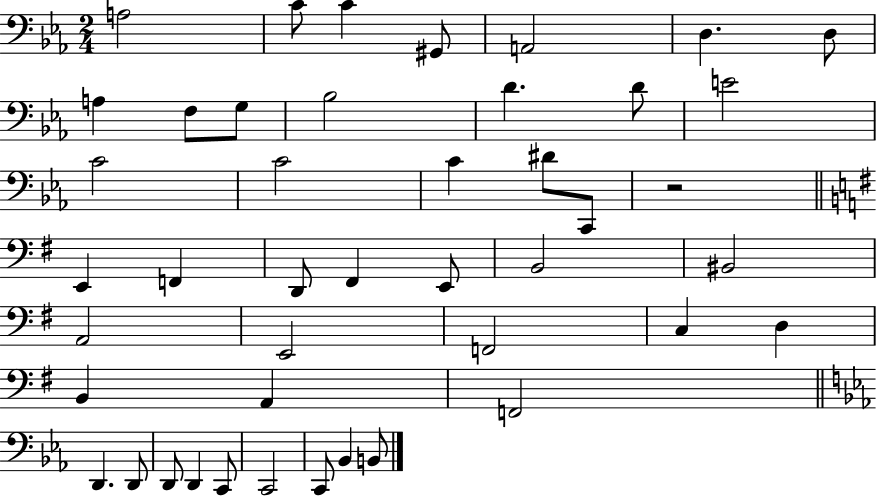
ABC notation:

X:1
T:
M:2/4
L:1/8
K:Eb clef=bass
=A,4 | C C2 ^G,, | =A,,4 | D,3 D, |
=A,2 F, G, | B,4 | D3 D | =E4 |
C4 | C4 | C2 ^D C,, | z4 ||
K:Em clef=bass
E,,2 =F,,2 | D,, F,,2 E,, | B,,4 | ^B,,4 |
A,,4 | E,,4 | =F,,4 | C,2 D,2 |
B,,2 A,,2 | =F,,4 ||
K:Eb clef=bass
D,,3 D,, | D,, D,,2 C,, | C,,4 | C,, B,,2 =B,, |]